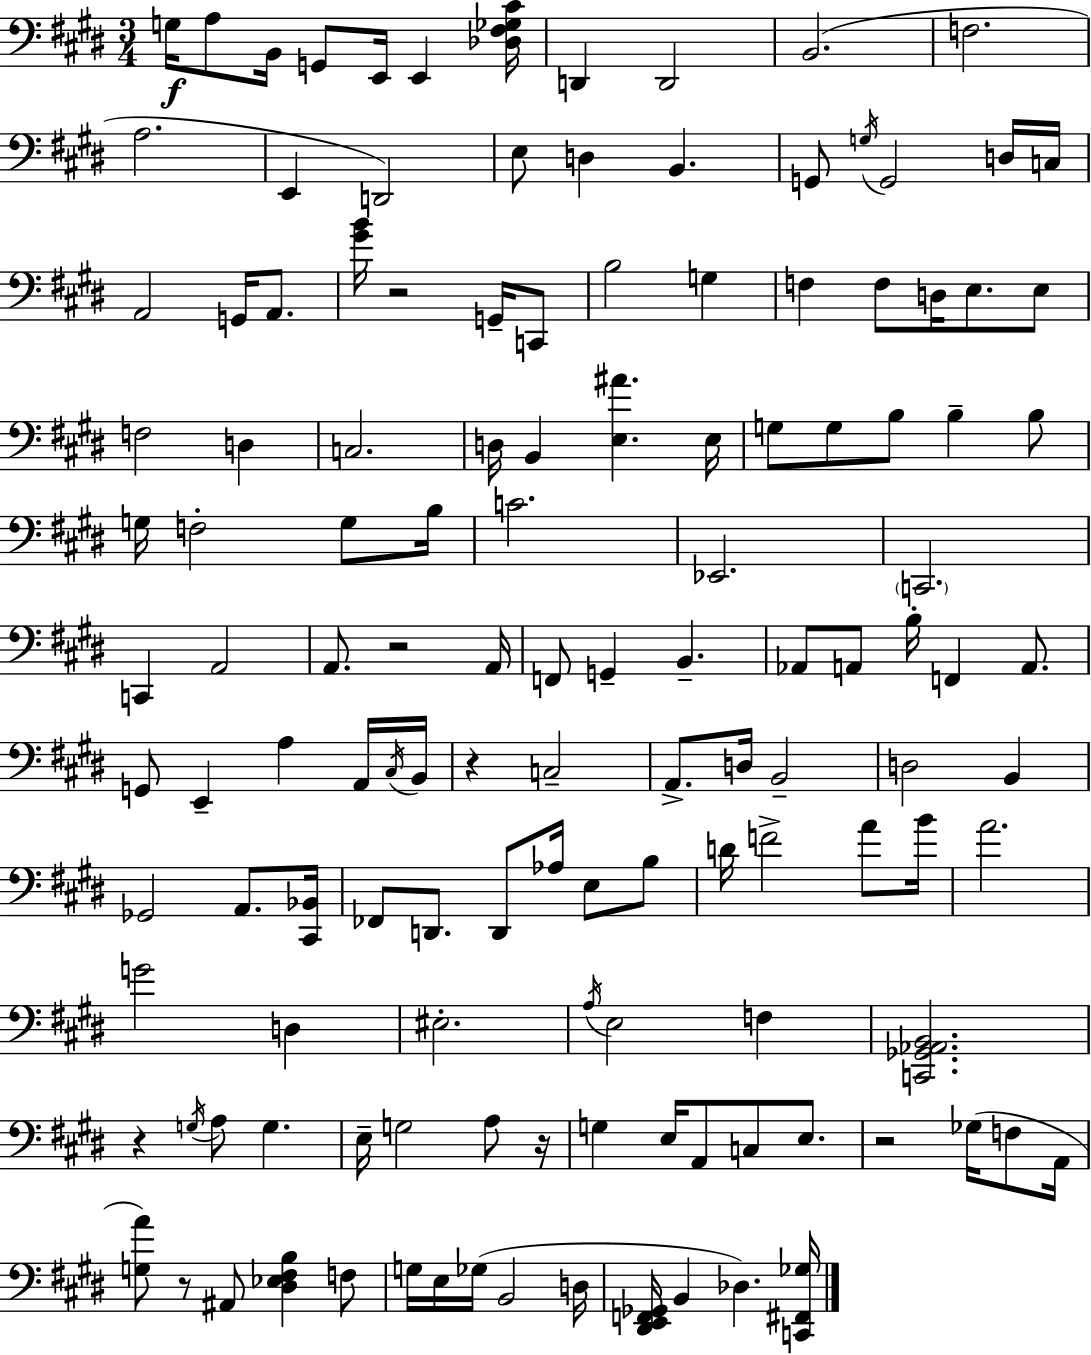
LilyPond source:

{
  \clef bass
  \numericTimeSignature
  \time 3/4
  \key e \major
  g16\f a8 b,16 g,8 e,16 e,4 <des fis ges cis'>16 | d,4 d,2 | b,2.( | f2. | \break a2. | e,4 d,2) | e8 d4 b,4. | g,8 \acciaccatura { g16 } g,2 d16 c16 | \break a,2 g,16 a,8. | <gis' b'>16 r2 g,16-- c,8 | b2 g4 | f4 f8 d16 e8. e8 | \break f2 d4 | c2. | d16 b,4 <e ais'>4. e16 | g8 g8 b8 b4-- b8 | \break g16 f2-. g8 b16 | c'2. | ees,2. | \parenthesize c,2. | \break c,4 a,2 | a,8. r2 a,16 | f,8 g,4-- b,4.-- | aes,8 a,8 b16-. f,4 a,8. | \break g,8 e,4-- a4 a,16 \acciaccatura { cis16 } b,16 | r4 c2-- | a,8.-> d16 b,2-- | d2 b,4 | \break ges,2 a,8. <cis, bes,>16 | fes,8 d,8. d,8 aes16 e8 b8 | d'16 f'2-> a'8 b'16 | a'2. | \break g'2 d4 | eis2.-. | \acciaccatura { a16 } e2 f4 | <c, ges, aes, b,>2. | \break r4 \acciaccatura { g16 } a8 g4. | e16-- g2 a8 r16 | g4 e16 a,8 c8 e8. | r2 ges16( f8 a,16 | \break <g a'>8) r8 ais,8 <dis ees fis b>4 f8 | g16 e16 ges16( b,2 d16 | <dis, e, f, ges,>16 b,4 des4.) <c, fis, ges>16 | \bar "|."
}